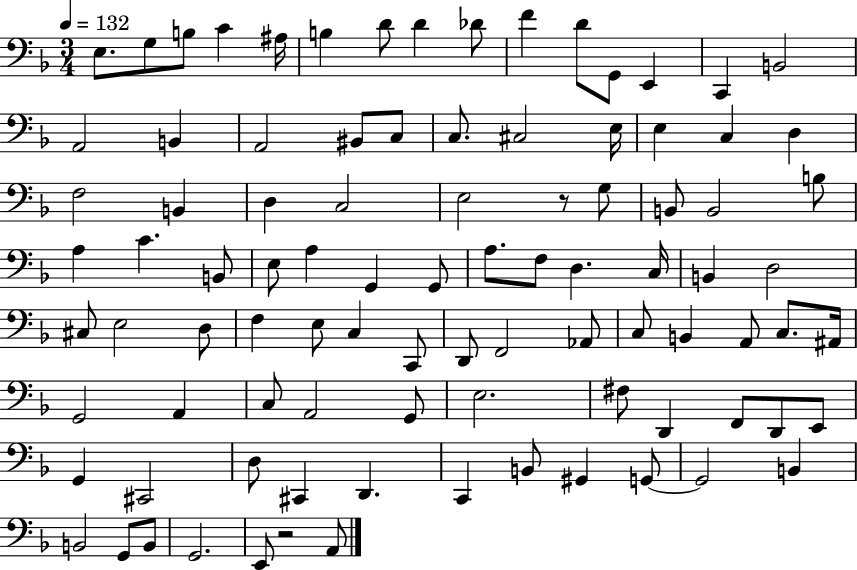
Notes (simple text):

E3/e. G3/e B3/e C4/q A#3/s B3/q D4/e D4/q Db4/e F4/q D4/e G2/e E2/q C2/q B2/h A2/h B2/q A2/h B#2/e C3/e C3/e. C#3/h E3/s E3/q C3/q D3/q F3/h B2/q D3/q C3/h E3/h R/e G3/e B2/e B2/h B3/e A3/q C4/q. B2/e E3/e A3/q G2/q G2/e A3/e. F3/e D3/q. C3/s B2/q D3/h C#3/e E3/h D3/e F3/q E3/e C3/q C2/e D2/e F2/h Ab2/e C3/e B2/q A2/e C3/e. A#2/s G2/h A2/q C3/e A2/h G2/e E3/h. F#3/e D2/q F2/e D2/e E2/e G2/q C#2/h D3/e C#2/q D2/q. C2/q B2/e G#2/q G2/e G2/h B2/q B2/h G2/e B2/e G2/h. E2/e R/h A2/e